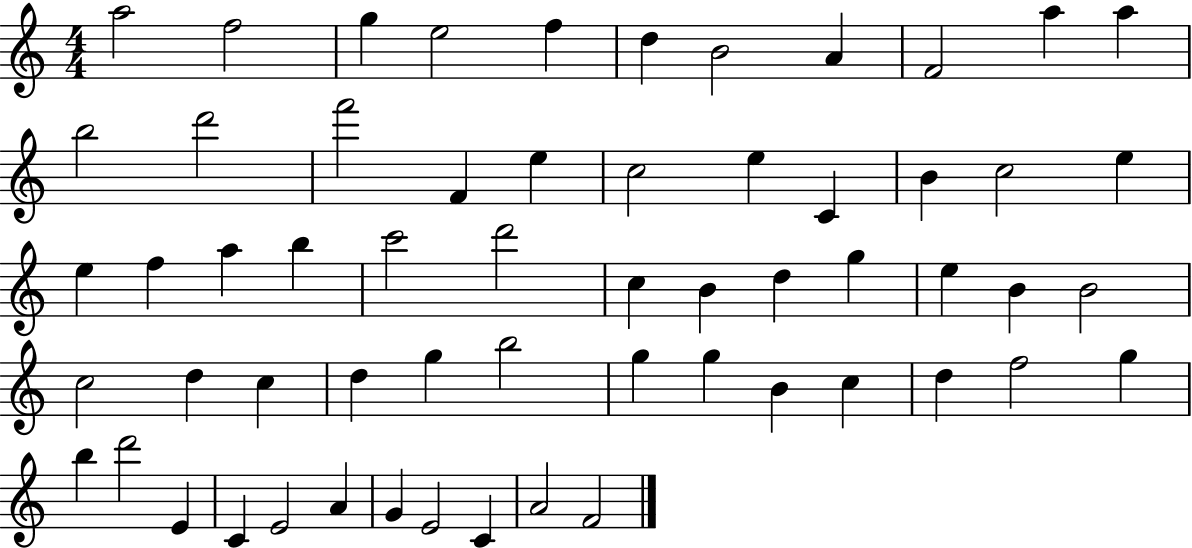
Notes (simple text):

A5/h F5/h G5/q E5/h F5/q D5/q B4/h A4/q F4/h A5/q A5/q B5/h D6/h F6/h F4/q E5/q C5/h E5/q C4/q B4/q C5/h E5/q E5/q F5/q A5/q B5/q C6/h D6/h C5/q B4/q D5/q G5/q E5/q B4/q B4/h C5/h D5/q C5/q D5/q G5/q B5/h G5/q G5/q B4/q C5/q D5/q F5/h G5/q B5/q D6/h E4/q C4/q E4/h A4/q G4/q E4/h C4/q A4/h F4/h